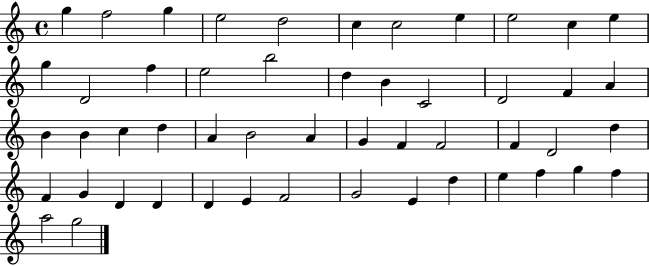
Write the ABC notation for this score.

X:1
T:
M:C
L:1/8
K:C
g2 f4 g2 | e4 d4 | c2 c4 e2 | e4 c2 e2 |
g2 D4 f2 | e4 b4 | d2 B2 C4 | D4 F2 A2 |
B2 B2 c2 d2 | A2 B4 A2 | G2 F2 F4 | F2 D4 d2 |
F2 G2 D2 D2 | D2 E2 F4 | G4 E2 d2 | e2 f2 g2 f2 |
a4 g4 |]